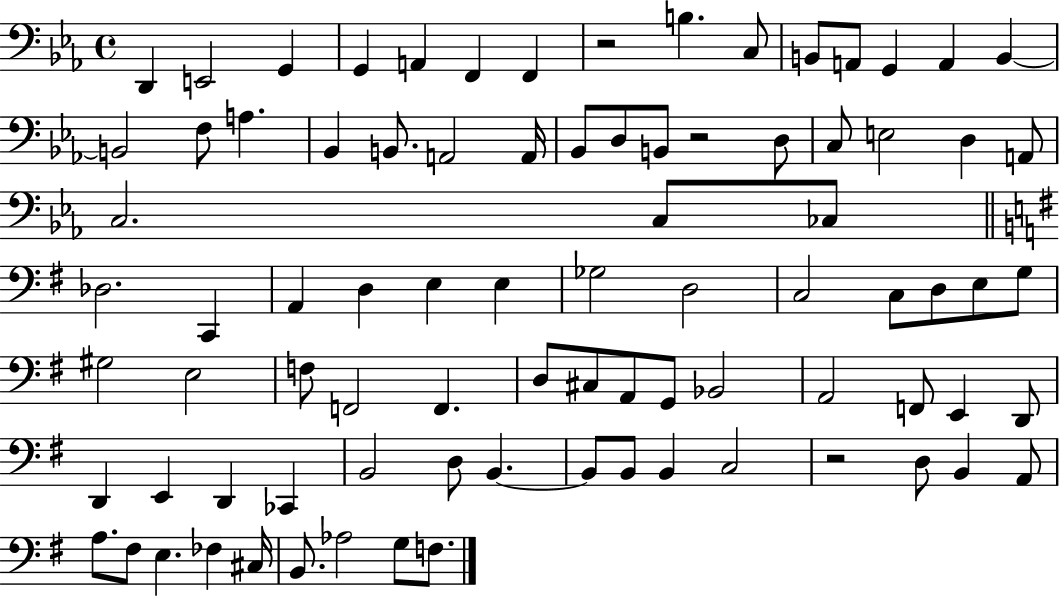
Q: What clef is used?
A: bass